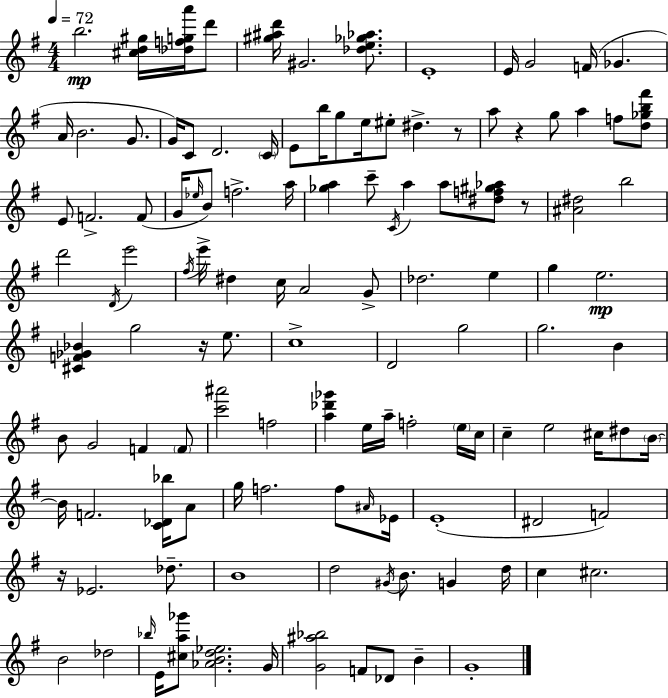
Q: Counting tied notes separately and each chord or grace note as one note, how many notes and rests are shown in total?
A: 123